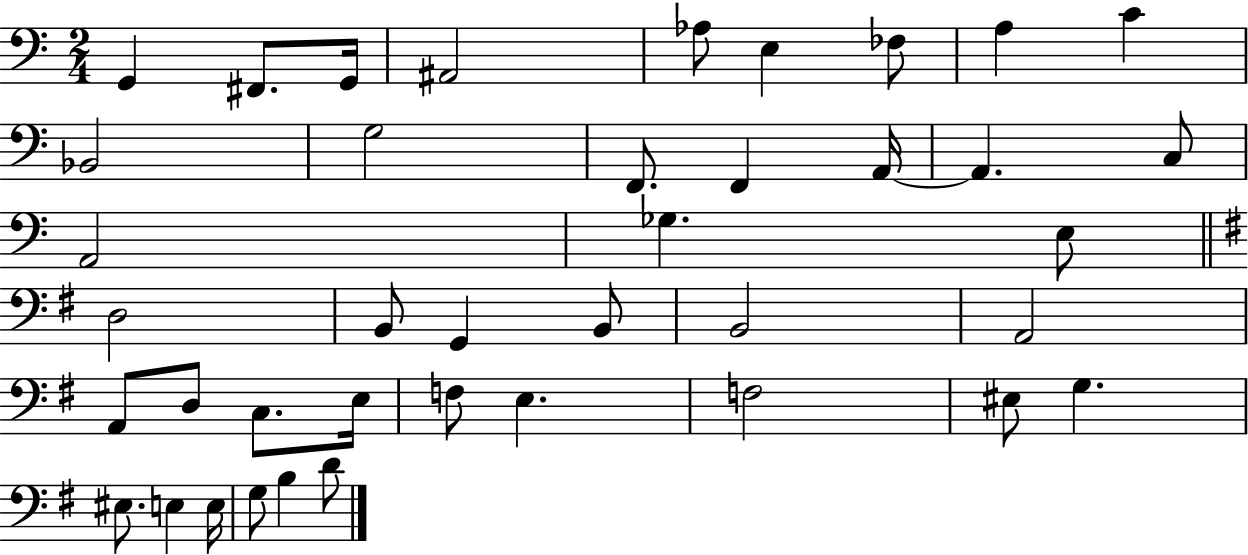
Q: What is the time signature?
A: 2/4